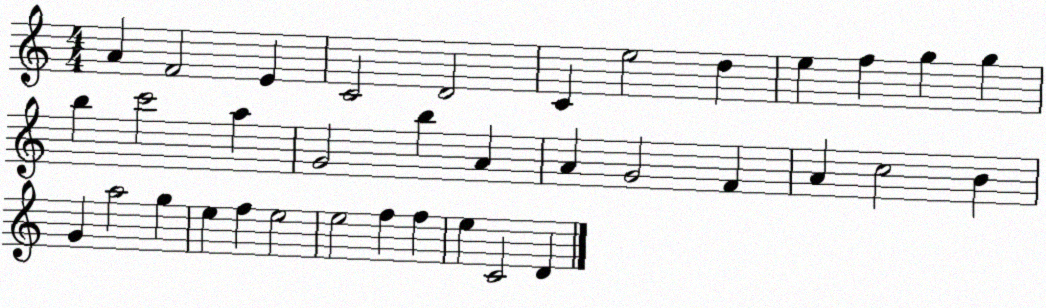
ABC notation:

X:1
T:
M:4/4
L:1/8
K:C
A2 F4 E2 | C4 D4 | C2 e4 d2 | e2 f2 g2 g2 |
b2 c'4 a2 | G4 b2 A2 | A2 G4 F2 | A2 c4 B2 |
G2 a4 g2 | e2 f2 e4 | e4 f2 f2 | e2 C4 D2 |]